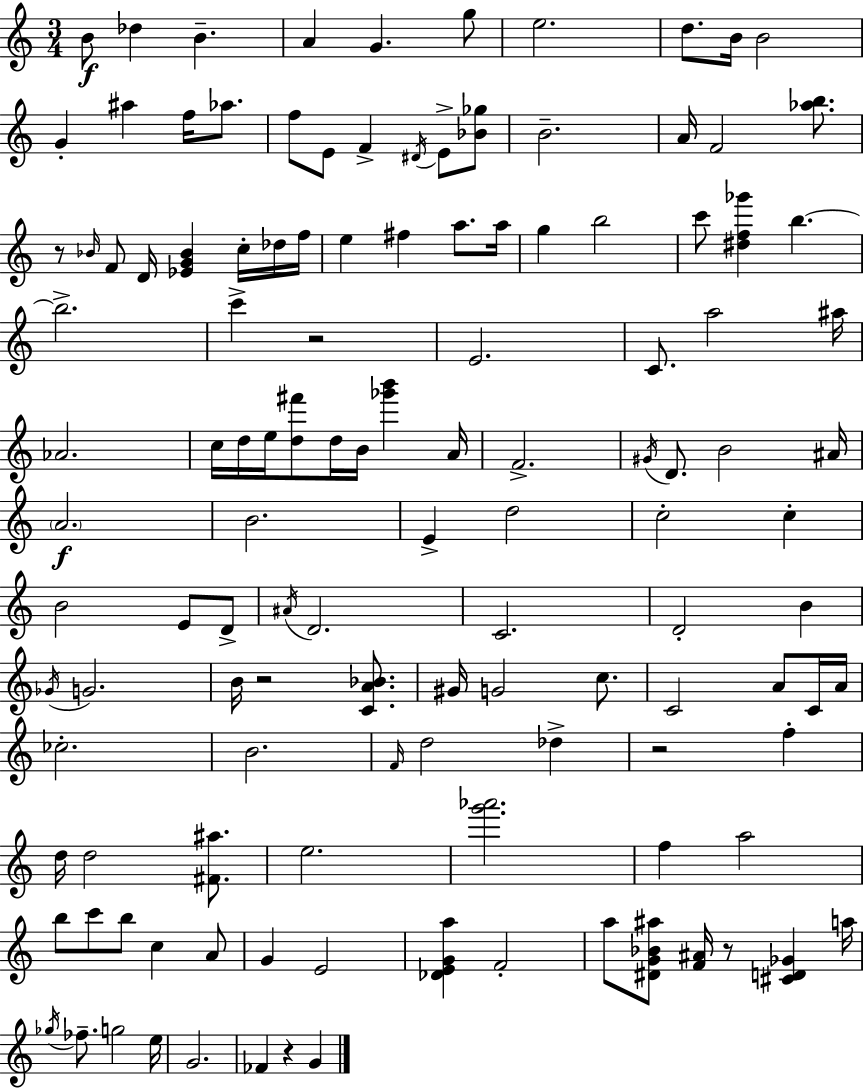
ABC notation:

X:1
T:
M:3/4
L:1/8
K:Am
!f!B _d2 !tenuto!B3 | A2 G3 g | e6 | d3/2 B/2 B4 |
.G2 ^a2 f/2 _a3/2 | f E !accent!F2 {/^D/2} !accent!E [_B_g] | !tenuto!B6 | A/2 F4 [_ab]3/2 |
z {_B/2} F D/2 [_EG_B]2 .c/2 _d/2 f/2 | e2 ^f2 a3/2 a/2 | g2 b4 | c' [^df_g']2 b3- |
!accent!b6 | !accent!c'2 z4 | E6 | C3/2 a4 ^a/2 |
_A6 | c/2 d/2 e/2 [d^f'] d/2 B/2 [_g'b']2 A/2 | !accent!F6 | {/^G/2} D3/2 B4 ^A/2 |
!f!A6 | B6 | !accent!E2 d4 | .c4 .c2 |
B4 E !accent!D | {/^A/2} D6 | C6 | .D4 B2 |
{/_G/2} =G6 | B/2 z4 [CA_B]3/2 | ^G/2 =G4 c3/2 | C4 A C/2 A/2 |
._c6 | B6 | {F/2} d4 !accent!_d2 | z4 .f2 |
d/2 d4 [^F^a]3/2 | e6 | [g'_a']6 | f2 a4 |
b c' b c2 A | G2 E4 | [_DEGa]2 .F4 | a [^DG_B^a] [F^A]/2 z [^C=D_G]2 =a/2 |
{/_g/2} !tenuto!_f3/2 =g4 e/2 | G6 | _F2 z2 G2 |]